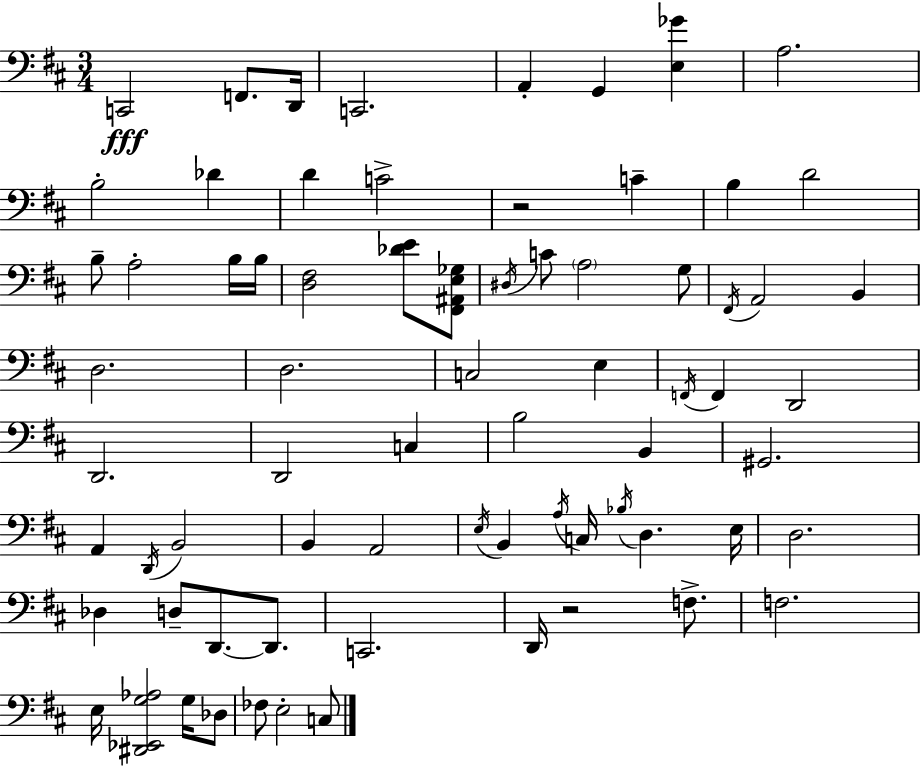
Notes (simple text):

C2/h F2/e. D2/s C2/h. A2/q G2/q [E3,Gb4]/q A3/h. B3/h Db4/q D4/q C4/h R/h C4/q B3/q D4/h B3/e A3/h B3/s B3/s [D3,F#3]/h [Db4,E4]/e [F#2,A#2,E3,Gb3]/e {D#3/s} C4/e A3/h G3/e {F#2/s} A2/h B2/q D3/h. D3/h. C3/h E3/q {F2/s} F2/q D2/h D2/h. D2/h C3/q B3/h B2/q G#2/h. A2/q {D2/s} B2/h B2/q A2/h {E3/s} B2/q {A3/s} C3/s {Bb3/s} D3/q. E3/s D3/h. Db3/q D3/e D2/e. D2/e. C2/h. D2/s R/h F3/e. F3/h. E3/s [D#2,Eb2,G3,Ab3]/h G3/s Db3/e Fb3/e E3/h C3/e